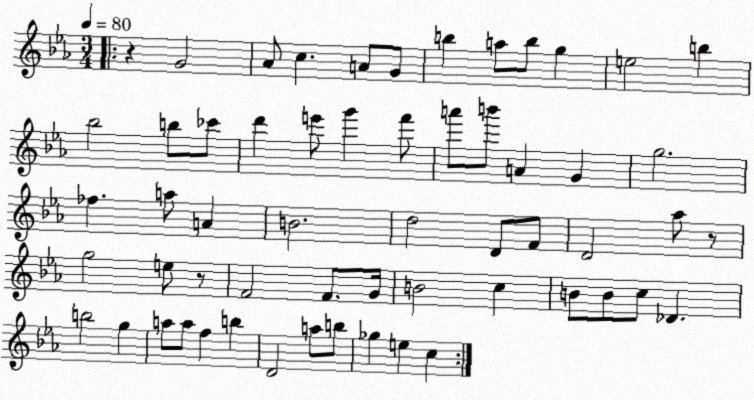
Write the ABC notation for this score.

X:1
T:
M:3/4
L:1/8
Q:1/4=80
K:Eb
|: z2 G4 | A c3 =A G | =b2 =a =b g2 | =e4 =b2 |
b4 =b _c' | d'2 =e' g'2 f' | =a' =b' =A2 G2 | g6 |
_f3 =a =A2 | =B6 | d4 D F | D4 a z |
g4 =e z | F4 F3/2 G/2 | =B4 c2 | =B =B c _D3 |
=b4 g2 | =a =a f2 =b2 | D4 =a =b | _g2 =e2 c2 :|